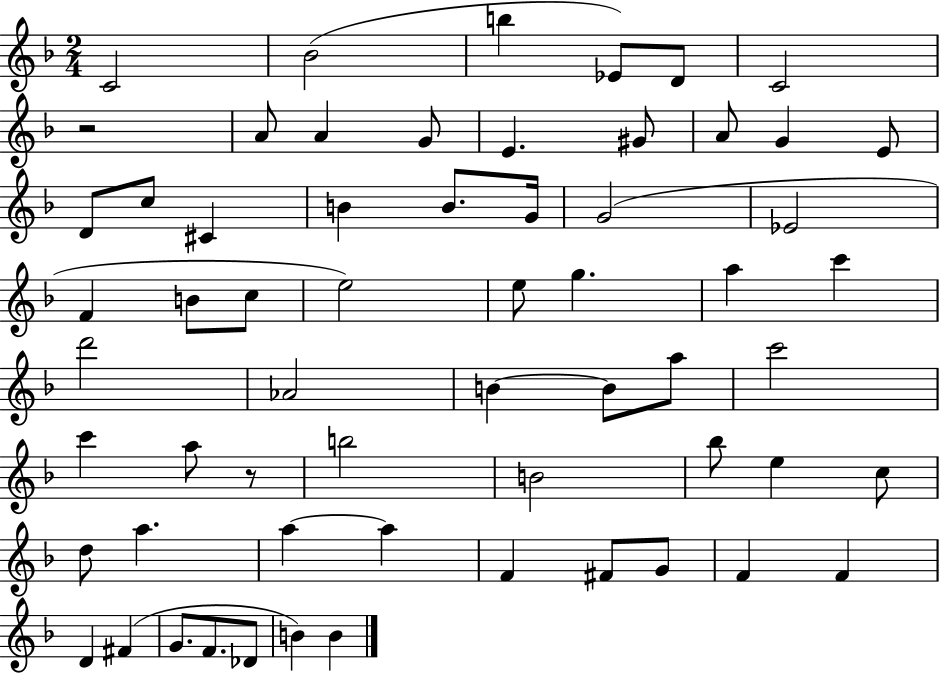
C4/h Bb4/h B5/q Eb4/e D4/e C4/h R/h A4/e A4/q G4/e E4/q. G#4/e A4/e G4/q E4/e D4/e C5/e C#4/q B4/q B4/e. G4/s G4/h Eb4/h F4/q B4/e C5/e E5/h E5/e G5/q. A5/q C6/q D6/h Ab4/h B4/q B4/e A5/e C6/h C6/q A5/e R/e B5/h B4/h Bb5/e E5/q C5/e D5/e A5/q. A5/q A5/q F4/q F#4/e G4/e F4/q F4/q D4/q F#4/q G4/e. F4/e. Db4/e B4/q B4/q